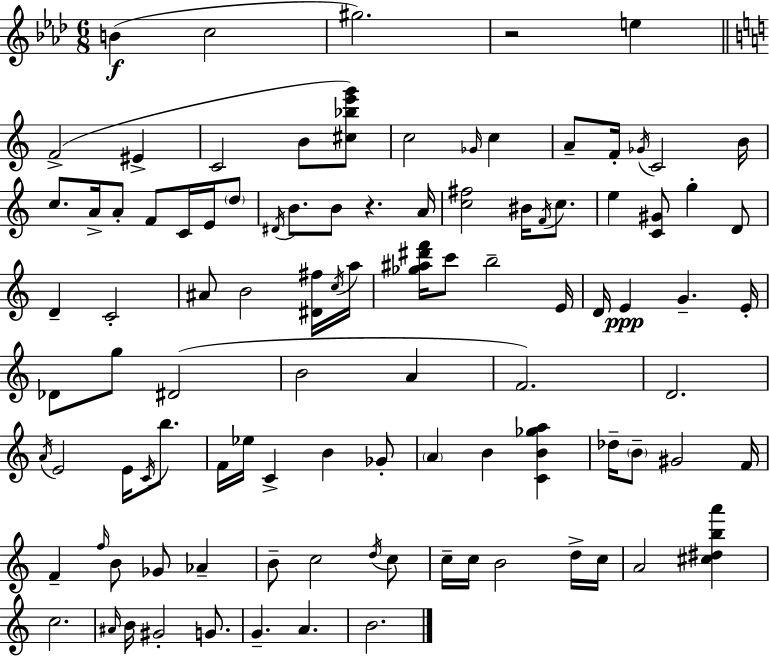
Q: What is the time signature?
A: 6/8